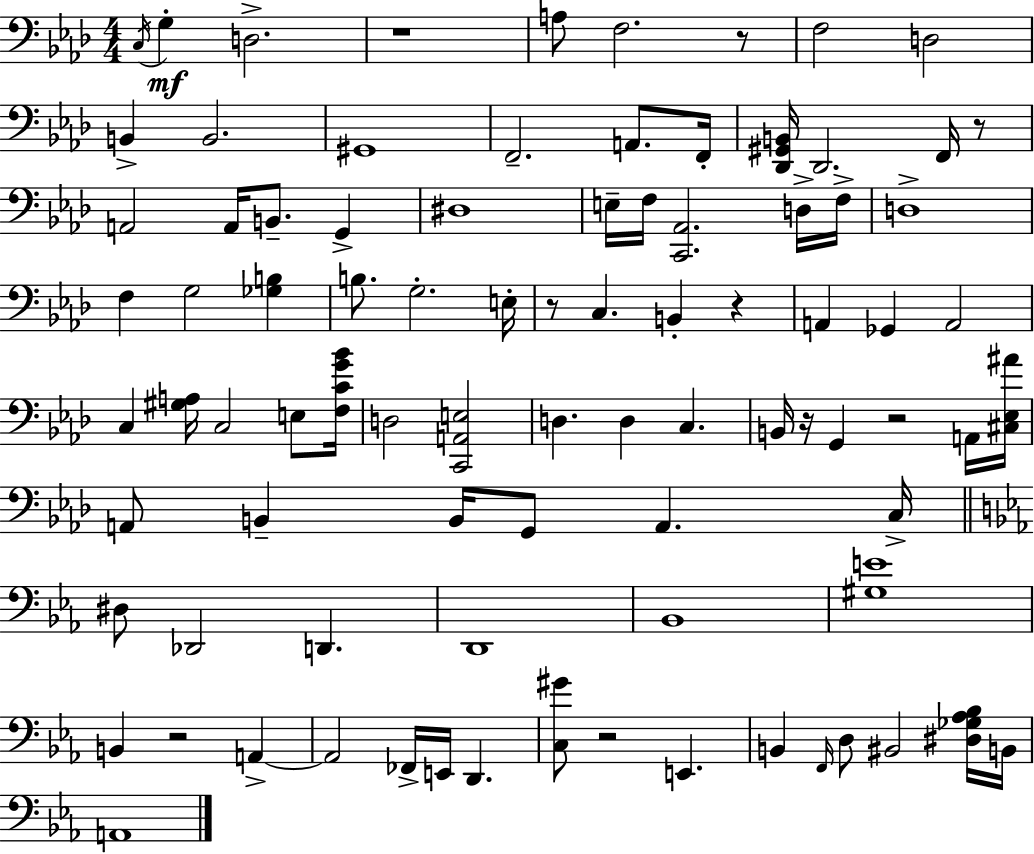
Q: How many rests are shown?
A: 9